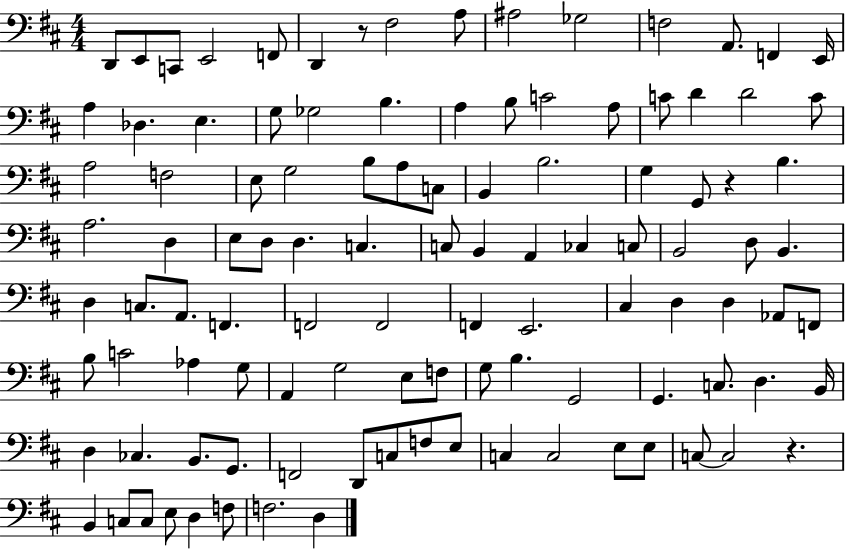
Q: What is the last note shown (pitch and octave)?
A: D3